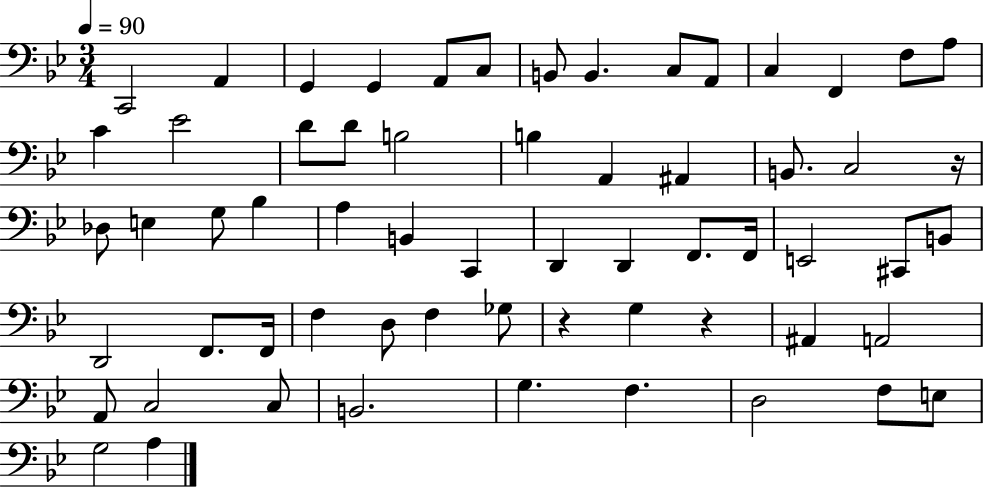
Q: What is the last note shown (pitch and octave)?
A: A3